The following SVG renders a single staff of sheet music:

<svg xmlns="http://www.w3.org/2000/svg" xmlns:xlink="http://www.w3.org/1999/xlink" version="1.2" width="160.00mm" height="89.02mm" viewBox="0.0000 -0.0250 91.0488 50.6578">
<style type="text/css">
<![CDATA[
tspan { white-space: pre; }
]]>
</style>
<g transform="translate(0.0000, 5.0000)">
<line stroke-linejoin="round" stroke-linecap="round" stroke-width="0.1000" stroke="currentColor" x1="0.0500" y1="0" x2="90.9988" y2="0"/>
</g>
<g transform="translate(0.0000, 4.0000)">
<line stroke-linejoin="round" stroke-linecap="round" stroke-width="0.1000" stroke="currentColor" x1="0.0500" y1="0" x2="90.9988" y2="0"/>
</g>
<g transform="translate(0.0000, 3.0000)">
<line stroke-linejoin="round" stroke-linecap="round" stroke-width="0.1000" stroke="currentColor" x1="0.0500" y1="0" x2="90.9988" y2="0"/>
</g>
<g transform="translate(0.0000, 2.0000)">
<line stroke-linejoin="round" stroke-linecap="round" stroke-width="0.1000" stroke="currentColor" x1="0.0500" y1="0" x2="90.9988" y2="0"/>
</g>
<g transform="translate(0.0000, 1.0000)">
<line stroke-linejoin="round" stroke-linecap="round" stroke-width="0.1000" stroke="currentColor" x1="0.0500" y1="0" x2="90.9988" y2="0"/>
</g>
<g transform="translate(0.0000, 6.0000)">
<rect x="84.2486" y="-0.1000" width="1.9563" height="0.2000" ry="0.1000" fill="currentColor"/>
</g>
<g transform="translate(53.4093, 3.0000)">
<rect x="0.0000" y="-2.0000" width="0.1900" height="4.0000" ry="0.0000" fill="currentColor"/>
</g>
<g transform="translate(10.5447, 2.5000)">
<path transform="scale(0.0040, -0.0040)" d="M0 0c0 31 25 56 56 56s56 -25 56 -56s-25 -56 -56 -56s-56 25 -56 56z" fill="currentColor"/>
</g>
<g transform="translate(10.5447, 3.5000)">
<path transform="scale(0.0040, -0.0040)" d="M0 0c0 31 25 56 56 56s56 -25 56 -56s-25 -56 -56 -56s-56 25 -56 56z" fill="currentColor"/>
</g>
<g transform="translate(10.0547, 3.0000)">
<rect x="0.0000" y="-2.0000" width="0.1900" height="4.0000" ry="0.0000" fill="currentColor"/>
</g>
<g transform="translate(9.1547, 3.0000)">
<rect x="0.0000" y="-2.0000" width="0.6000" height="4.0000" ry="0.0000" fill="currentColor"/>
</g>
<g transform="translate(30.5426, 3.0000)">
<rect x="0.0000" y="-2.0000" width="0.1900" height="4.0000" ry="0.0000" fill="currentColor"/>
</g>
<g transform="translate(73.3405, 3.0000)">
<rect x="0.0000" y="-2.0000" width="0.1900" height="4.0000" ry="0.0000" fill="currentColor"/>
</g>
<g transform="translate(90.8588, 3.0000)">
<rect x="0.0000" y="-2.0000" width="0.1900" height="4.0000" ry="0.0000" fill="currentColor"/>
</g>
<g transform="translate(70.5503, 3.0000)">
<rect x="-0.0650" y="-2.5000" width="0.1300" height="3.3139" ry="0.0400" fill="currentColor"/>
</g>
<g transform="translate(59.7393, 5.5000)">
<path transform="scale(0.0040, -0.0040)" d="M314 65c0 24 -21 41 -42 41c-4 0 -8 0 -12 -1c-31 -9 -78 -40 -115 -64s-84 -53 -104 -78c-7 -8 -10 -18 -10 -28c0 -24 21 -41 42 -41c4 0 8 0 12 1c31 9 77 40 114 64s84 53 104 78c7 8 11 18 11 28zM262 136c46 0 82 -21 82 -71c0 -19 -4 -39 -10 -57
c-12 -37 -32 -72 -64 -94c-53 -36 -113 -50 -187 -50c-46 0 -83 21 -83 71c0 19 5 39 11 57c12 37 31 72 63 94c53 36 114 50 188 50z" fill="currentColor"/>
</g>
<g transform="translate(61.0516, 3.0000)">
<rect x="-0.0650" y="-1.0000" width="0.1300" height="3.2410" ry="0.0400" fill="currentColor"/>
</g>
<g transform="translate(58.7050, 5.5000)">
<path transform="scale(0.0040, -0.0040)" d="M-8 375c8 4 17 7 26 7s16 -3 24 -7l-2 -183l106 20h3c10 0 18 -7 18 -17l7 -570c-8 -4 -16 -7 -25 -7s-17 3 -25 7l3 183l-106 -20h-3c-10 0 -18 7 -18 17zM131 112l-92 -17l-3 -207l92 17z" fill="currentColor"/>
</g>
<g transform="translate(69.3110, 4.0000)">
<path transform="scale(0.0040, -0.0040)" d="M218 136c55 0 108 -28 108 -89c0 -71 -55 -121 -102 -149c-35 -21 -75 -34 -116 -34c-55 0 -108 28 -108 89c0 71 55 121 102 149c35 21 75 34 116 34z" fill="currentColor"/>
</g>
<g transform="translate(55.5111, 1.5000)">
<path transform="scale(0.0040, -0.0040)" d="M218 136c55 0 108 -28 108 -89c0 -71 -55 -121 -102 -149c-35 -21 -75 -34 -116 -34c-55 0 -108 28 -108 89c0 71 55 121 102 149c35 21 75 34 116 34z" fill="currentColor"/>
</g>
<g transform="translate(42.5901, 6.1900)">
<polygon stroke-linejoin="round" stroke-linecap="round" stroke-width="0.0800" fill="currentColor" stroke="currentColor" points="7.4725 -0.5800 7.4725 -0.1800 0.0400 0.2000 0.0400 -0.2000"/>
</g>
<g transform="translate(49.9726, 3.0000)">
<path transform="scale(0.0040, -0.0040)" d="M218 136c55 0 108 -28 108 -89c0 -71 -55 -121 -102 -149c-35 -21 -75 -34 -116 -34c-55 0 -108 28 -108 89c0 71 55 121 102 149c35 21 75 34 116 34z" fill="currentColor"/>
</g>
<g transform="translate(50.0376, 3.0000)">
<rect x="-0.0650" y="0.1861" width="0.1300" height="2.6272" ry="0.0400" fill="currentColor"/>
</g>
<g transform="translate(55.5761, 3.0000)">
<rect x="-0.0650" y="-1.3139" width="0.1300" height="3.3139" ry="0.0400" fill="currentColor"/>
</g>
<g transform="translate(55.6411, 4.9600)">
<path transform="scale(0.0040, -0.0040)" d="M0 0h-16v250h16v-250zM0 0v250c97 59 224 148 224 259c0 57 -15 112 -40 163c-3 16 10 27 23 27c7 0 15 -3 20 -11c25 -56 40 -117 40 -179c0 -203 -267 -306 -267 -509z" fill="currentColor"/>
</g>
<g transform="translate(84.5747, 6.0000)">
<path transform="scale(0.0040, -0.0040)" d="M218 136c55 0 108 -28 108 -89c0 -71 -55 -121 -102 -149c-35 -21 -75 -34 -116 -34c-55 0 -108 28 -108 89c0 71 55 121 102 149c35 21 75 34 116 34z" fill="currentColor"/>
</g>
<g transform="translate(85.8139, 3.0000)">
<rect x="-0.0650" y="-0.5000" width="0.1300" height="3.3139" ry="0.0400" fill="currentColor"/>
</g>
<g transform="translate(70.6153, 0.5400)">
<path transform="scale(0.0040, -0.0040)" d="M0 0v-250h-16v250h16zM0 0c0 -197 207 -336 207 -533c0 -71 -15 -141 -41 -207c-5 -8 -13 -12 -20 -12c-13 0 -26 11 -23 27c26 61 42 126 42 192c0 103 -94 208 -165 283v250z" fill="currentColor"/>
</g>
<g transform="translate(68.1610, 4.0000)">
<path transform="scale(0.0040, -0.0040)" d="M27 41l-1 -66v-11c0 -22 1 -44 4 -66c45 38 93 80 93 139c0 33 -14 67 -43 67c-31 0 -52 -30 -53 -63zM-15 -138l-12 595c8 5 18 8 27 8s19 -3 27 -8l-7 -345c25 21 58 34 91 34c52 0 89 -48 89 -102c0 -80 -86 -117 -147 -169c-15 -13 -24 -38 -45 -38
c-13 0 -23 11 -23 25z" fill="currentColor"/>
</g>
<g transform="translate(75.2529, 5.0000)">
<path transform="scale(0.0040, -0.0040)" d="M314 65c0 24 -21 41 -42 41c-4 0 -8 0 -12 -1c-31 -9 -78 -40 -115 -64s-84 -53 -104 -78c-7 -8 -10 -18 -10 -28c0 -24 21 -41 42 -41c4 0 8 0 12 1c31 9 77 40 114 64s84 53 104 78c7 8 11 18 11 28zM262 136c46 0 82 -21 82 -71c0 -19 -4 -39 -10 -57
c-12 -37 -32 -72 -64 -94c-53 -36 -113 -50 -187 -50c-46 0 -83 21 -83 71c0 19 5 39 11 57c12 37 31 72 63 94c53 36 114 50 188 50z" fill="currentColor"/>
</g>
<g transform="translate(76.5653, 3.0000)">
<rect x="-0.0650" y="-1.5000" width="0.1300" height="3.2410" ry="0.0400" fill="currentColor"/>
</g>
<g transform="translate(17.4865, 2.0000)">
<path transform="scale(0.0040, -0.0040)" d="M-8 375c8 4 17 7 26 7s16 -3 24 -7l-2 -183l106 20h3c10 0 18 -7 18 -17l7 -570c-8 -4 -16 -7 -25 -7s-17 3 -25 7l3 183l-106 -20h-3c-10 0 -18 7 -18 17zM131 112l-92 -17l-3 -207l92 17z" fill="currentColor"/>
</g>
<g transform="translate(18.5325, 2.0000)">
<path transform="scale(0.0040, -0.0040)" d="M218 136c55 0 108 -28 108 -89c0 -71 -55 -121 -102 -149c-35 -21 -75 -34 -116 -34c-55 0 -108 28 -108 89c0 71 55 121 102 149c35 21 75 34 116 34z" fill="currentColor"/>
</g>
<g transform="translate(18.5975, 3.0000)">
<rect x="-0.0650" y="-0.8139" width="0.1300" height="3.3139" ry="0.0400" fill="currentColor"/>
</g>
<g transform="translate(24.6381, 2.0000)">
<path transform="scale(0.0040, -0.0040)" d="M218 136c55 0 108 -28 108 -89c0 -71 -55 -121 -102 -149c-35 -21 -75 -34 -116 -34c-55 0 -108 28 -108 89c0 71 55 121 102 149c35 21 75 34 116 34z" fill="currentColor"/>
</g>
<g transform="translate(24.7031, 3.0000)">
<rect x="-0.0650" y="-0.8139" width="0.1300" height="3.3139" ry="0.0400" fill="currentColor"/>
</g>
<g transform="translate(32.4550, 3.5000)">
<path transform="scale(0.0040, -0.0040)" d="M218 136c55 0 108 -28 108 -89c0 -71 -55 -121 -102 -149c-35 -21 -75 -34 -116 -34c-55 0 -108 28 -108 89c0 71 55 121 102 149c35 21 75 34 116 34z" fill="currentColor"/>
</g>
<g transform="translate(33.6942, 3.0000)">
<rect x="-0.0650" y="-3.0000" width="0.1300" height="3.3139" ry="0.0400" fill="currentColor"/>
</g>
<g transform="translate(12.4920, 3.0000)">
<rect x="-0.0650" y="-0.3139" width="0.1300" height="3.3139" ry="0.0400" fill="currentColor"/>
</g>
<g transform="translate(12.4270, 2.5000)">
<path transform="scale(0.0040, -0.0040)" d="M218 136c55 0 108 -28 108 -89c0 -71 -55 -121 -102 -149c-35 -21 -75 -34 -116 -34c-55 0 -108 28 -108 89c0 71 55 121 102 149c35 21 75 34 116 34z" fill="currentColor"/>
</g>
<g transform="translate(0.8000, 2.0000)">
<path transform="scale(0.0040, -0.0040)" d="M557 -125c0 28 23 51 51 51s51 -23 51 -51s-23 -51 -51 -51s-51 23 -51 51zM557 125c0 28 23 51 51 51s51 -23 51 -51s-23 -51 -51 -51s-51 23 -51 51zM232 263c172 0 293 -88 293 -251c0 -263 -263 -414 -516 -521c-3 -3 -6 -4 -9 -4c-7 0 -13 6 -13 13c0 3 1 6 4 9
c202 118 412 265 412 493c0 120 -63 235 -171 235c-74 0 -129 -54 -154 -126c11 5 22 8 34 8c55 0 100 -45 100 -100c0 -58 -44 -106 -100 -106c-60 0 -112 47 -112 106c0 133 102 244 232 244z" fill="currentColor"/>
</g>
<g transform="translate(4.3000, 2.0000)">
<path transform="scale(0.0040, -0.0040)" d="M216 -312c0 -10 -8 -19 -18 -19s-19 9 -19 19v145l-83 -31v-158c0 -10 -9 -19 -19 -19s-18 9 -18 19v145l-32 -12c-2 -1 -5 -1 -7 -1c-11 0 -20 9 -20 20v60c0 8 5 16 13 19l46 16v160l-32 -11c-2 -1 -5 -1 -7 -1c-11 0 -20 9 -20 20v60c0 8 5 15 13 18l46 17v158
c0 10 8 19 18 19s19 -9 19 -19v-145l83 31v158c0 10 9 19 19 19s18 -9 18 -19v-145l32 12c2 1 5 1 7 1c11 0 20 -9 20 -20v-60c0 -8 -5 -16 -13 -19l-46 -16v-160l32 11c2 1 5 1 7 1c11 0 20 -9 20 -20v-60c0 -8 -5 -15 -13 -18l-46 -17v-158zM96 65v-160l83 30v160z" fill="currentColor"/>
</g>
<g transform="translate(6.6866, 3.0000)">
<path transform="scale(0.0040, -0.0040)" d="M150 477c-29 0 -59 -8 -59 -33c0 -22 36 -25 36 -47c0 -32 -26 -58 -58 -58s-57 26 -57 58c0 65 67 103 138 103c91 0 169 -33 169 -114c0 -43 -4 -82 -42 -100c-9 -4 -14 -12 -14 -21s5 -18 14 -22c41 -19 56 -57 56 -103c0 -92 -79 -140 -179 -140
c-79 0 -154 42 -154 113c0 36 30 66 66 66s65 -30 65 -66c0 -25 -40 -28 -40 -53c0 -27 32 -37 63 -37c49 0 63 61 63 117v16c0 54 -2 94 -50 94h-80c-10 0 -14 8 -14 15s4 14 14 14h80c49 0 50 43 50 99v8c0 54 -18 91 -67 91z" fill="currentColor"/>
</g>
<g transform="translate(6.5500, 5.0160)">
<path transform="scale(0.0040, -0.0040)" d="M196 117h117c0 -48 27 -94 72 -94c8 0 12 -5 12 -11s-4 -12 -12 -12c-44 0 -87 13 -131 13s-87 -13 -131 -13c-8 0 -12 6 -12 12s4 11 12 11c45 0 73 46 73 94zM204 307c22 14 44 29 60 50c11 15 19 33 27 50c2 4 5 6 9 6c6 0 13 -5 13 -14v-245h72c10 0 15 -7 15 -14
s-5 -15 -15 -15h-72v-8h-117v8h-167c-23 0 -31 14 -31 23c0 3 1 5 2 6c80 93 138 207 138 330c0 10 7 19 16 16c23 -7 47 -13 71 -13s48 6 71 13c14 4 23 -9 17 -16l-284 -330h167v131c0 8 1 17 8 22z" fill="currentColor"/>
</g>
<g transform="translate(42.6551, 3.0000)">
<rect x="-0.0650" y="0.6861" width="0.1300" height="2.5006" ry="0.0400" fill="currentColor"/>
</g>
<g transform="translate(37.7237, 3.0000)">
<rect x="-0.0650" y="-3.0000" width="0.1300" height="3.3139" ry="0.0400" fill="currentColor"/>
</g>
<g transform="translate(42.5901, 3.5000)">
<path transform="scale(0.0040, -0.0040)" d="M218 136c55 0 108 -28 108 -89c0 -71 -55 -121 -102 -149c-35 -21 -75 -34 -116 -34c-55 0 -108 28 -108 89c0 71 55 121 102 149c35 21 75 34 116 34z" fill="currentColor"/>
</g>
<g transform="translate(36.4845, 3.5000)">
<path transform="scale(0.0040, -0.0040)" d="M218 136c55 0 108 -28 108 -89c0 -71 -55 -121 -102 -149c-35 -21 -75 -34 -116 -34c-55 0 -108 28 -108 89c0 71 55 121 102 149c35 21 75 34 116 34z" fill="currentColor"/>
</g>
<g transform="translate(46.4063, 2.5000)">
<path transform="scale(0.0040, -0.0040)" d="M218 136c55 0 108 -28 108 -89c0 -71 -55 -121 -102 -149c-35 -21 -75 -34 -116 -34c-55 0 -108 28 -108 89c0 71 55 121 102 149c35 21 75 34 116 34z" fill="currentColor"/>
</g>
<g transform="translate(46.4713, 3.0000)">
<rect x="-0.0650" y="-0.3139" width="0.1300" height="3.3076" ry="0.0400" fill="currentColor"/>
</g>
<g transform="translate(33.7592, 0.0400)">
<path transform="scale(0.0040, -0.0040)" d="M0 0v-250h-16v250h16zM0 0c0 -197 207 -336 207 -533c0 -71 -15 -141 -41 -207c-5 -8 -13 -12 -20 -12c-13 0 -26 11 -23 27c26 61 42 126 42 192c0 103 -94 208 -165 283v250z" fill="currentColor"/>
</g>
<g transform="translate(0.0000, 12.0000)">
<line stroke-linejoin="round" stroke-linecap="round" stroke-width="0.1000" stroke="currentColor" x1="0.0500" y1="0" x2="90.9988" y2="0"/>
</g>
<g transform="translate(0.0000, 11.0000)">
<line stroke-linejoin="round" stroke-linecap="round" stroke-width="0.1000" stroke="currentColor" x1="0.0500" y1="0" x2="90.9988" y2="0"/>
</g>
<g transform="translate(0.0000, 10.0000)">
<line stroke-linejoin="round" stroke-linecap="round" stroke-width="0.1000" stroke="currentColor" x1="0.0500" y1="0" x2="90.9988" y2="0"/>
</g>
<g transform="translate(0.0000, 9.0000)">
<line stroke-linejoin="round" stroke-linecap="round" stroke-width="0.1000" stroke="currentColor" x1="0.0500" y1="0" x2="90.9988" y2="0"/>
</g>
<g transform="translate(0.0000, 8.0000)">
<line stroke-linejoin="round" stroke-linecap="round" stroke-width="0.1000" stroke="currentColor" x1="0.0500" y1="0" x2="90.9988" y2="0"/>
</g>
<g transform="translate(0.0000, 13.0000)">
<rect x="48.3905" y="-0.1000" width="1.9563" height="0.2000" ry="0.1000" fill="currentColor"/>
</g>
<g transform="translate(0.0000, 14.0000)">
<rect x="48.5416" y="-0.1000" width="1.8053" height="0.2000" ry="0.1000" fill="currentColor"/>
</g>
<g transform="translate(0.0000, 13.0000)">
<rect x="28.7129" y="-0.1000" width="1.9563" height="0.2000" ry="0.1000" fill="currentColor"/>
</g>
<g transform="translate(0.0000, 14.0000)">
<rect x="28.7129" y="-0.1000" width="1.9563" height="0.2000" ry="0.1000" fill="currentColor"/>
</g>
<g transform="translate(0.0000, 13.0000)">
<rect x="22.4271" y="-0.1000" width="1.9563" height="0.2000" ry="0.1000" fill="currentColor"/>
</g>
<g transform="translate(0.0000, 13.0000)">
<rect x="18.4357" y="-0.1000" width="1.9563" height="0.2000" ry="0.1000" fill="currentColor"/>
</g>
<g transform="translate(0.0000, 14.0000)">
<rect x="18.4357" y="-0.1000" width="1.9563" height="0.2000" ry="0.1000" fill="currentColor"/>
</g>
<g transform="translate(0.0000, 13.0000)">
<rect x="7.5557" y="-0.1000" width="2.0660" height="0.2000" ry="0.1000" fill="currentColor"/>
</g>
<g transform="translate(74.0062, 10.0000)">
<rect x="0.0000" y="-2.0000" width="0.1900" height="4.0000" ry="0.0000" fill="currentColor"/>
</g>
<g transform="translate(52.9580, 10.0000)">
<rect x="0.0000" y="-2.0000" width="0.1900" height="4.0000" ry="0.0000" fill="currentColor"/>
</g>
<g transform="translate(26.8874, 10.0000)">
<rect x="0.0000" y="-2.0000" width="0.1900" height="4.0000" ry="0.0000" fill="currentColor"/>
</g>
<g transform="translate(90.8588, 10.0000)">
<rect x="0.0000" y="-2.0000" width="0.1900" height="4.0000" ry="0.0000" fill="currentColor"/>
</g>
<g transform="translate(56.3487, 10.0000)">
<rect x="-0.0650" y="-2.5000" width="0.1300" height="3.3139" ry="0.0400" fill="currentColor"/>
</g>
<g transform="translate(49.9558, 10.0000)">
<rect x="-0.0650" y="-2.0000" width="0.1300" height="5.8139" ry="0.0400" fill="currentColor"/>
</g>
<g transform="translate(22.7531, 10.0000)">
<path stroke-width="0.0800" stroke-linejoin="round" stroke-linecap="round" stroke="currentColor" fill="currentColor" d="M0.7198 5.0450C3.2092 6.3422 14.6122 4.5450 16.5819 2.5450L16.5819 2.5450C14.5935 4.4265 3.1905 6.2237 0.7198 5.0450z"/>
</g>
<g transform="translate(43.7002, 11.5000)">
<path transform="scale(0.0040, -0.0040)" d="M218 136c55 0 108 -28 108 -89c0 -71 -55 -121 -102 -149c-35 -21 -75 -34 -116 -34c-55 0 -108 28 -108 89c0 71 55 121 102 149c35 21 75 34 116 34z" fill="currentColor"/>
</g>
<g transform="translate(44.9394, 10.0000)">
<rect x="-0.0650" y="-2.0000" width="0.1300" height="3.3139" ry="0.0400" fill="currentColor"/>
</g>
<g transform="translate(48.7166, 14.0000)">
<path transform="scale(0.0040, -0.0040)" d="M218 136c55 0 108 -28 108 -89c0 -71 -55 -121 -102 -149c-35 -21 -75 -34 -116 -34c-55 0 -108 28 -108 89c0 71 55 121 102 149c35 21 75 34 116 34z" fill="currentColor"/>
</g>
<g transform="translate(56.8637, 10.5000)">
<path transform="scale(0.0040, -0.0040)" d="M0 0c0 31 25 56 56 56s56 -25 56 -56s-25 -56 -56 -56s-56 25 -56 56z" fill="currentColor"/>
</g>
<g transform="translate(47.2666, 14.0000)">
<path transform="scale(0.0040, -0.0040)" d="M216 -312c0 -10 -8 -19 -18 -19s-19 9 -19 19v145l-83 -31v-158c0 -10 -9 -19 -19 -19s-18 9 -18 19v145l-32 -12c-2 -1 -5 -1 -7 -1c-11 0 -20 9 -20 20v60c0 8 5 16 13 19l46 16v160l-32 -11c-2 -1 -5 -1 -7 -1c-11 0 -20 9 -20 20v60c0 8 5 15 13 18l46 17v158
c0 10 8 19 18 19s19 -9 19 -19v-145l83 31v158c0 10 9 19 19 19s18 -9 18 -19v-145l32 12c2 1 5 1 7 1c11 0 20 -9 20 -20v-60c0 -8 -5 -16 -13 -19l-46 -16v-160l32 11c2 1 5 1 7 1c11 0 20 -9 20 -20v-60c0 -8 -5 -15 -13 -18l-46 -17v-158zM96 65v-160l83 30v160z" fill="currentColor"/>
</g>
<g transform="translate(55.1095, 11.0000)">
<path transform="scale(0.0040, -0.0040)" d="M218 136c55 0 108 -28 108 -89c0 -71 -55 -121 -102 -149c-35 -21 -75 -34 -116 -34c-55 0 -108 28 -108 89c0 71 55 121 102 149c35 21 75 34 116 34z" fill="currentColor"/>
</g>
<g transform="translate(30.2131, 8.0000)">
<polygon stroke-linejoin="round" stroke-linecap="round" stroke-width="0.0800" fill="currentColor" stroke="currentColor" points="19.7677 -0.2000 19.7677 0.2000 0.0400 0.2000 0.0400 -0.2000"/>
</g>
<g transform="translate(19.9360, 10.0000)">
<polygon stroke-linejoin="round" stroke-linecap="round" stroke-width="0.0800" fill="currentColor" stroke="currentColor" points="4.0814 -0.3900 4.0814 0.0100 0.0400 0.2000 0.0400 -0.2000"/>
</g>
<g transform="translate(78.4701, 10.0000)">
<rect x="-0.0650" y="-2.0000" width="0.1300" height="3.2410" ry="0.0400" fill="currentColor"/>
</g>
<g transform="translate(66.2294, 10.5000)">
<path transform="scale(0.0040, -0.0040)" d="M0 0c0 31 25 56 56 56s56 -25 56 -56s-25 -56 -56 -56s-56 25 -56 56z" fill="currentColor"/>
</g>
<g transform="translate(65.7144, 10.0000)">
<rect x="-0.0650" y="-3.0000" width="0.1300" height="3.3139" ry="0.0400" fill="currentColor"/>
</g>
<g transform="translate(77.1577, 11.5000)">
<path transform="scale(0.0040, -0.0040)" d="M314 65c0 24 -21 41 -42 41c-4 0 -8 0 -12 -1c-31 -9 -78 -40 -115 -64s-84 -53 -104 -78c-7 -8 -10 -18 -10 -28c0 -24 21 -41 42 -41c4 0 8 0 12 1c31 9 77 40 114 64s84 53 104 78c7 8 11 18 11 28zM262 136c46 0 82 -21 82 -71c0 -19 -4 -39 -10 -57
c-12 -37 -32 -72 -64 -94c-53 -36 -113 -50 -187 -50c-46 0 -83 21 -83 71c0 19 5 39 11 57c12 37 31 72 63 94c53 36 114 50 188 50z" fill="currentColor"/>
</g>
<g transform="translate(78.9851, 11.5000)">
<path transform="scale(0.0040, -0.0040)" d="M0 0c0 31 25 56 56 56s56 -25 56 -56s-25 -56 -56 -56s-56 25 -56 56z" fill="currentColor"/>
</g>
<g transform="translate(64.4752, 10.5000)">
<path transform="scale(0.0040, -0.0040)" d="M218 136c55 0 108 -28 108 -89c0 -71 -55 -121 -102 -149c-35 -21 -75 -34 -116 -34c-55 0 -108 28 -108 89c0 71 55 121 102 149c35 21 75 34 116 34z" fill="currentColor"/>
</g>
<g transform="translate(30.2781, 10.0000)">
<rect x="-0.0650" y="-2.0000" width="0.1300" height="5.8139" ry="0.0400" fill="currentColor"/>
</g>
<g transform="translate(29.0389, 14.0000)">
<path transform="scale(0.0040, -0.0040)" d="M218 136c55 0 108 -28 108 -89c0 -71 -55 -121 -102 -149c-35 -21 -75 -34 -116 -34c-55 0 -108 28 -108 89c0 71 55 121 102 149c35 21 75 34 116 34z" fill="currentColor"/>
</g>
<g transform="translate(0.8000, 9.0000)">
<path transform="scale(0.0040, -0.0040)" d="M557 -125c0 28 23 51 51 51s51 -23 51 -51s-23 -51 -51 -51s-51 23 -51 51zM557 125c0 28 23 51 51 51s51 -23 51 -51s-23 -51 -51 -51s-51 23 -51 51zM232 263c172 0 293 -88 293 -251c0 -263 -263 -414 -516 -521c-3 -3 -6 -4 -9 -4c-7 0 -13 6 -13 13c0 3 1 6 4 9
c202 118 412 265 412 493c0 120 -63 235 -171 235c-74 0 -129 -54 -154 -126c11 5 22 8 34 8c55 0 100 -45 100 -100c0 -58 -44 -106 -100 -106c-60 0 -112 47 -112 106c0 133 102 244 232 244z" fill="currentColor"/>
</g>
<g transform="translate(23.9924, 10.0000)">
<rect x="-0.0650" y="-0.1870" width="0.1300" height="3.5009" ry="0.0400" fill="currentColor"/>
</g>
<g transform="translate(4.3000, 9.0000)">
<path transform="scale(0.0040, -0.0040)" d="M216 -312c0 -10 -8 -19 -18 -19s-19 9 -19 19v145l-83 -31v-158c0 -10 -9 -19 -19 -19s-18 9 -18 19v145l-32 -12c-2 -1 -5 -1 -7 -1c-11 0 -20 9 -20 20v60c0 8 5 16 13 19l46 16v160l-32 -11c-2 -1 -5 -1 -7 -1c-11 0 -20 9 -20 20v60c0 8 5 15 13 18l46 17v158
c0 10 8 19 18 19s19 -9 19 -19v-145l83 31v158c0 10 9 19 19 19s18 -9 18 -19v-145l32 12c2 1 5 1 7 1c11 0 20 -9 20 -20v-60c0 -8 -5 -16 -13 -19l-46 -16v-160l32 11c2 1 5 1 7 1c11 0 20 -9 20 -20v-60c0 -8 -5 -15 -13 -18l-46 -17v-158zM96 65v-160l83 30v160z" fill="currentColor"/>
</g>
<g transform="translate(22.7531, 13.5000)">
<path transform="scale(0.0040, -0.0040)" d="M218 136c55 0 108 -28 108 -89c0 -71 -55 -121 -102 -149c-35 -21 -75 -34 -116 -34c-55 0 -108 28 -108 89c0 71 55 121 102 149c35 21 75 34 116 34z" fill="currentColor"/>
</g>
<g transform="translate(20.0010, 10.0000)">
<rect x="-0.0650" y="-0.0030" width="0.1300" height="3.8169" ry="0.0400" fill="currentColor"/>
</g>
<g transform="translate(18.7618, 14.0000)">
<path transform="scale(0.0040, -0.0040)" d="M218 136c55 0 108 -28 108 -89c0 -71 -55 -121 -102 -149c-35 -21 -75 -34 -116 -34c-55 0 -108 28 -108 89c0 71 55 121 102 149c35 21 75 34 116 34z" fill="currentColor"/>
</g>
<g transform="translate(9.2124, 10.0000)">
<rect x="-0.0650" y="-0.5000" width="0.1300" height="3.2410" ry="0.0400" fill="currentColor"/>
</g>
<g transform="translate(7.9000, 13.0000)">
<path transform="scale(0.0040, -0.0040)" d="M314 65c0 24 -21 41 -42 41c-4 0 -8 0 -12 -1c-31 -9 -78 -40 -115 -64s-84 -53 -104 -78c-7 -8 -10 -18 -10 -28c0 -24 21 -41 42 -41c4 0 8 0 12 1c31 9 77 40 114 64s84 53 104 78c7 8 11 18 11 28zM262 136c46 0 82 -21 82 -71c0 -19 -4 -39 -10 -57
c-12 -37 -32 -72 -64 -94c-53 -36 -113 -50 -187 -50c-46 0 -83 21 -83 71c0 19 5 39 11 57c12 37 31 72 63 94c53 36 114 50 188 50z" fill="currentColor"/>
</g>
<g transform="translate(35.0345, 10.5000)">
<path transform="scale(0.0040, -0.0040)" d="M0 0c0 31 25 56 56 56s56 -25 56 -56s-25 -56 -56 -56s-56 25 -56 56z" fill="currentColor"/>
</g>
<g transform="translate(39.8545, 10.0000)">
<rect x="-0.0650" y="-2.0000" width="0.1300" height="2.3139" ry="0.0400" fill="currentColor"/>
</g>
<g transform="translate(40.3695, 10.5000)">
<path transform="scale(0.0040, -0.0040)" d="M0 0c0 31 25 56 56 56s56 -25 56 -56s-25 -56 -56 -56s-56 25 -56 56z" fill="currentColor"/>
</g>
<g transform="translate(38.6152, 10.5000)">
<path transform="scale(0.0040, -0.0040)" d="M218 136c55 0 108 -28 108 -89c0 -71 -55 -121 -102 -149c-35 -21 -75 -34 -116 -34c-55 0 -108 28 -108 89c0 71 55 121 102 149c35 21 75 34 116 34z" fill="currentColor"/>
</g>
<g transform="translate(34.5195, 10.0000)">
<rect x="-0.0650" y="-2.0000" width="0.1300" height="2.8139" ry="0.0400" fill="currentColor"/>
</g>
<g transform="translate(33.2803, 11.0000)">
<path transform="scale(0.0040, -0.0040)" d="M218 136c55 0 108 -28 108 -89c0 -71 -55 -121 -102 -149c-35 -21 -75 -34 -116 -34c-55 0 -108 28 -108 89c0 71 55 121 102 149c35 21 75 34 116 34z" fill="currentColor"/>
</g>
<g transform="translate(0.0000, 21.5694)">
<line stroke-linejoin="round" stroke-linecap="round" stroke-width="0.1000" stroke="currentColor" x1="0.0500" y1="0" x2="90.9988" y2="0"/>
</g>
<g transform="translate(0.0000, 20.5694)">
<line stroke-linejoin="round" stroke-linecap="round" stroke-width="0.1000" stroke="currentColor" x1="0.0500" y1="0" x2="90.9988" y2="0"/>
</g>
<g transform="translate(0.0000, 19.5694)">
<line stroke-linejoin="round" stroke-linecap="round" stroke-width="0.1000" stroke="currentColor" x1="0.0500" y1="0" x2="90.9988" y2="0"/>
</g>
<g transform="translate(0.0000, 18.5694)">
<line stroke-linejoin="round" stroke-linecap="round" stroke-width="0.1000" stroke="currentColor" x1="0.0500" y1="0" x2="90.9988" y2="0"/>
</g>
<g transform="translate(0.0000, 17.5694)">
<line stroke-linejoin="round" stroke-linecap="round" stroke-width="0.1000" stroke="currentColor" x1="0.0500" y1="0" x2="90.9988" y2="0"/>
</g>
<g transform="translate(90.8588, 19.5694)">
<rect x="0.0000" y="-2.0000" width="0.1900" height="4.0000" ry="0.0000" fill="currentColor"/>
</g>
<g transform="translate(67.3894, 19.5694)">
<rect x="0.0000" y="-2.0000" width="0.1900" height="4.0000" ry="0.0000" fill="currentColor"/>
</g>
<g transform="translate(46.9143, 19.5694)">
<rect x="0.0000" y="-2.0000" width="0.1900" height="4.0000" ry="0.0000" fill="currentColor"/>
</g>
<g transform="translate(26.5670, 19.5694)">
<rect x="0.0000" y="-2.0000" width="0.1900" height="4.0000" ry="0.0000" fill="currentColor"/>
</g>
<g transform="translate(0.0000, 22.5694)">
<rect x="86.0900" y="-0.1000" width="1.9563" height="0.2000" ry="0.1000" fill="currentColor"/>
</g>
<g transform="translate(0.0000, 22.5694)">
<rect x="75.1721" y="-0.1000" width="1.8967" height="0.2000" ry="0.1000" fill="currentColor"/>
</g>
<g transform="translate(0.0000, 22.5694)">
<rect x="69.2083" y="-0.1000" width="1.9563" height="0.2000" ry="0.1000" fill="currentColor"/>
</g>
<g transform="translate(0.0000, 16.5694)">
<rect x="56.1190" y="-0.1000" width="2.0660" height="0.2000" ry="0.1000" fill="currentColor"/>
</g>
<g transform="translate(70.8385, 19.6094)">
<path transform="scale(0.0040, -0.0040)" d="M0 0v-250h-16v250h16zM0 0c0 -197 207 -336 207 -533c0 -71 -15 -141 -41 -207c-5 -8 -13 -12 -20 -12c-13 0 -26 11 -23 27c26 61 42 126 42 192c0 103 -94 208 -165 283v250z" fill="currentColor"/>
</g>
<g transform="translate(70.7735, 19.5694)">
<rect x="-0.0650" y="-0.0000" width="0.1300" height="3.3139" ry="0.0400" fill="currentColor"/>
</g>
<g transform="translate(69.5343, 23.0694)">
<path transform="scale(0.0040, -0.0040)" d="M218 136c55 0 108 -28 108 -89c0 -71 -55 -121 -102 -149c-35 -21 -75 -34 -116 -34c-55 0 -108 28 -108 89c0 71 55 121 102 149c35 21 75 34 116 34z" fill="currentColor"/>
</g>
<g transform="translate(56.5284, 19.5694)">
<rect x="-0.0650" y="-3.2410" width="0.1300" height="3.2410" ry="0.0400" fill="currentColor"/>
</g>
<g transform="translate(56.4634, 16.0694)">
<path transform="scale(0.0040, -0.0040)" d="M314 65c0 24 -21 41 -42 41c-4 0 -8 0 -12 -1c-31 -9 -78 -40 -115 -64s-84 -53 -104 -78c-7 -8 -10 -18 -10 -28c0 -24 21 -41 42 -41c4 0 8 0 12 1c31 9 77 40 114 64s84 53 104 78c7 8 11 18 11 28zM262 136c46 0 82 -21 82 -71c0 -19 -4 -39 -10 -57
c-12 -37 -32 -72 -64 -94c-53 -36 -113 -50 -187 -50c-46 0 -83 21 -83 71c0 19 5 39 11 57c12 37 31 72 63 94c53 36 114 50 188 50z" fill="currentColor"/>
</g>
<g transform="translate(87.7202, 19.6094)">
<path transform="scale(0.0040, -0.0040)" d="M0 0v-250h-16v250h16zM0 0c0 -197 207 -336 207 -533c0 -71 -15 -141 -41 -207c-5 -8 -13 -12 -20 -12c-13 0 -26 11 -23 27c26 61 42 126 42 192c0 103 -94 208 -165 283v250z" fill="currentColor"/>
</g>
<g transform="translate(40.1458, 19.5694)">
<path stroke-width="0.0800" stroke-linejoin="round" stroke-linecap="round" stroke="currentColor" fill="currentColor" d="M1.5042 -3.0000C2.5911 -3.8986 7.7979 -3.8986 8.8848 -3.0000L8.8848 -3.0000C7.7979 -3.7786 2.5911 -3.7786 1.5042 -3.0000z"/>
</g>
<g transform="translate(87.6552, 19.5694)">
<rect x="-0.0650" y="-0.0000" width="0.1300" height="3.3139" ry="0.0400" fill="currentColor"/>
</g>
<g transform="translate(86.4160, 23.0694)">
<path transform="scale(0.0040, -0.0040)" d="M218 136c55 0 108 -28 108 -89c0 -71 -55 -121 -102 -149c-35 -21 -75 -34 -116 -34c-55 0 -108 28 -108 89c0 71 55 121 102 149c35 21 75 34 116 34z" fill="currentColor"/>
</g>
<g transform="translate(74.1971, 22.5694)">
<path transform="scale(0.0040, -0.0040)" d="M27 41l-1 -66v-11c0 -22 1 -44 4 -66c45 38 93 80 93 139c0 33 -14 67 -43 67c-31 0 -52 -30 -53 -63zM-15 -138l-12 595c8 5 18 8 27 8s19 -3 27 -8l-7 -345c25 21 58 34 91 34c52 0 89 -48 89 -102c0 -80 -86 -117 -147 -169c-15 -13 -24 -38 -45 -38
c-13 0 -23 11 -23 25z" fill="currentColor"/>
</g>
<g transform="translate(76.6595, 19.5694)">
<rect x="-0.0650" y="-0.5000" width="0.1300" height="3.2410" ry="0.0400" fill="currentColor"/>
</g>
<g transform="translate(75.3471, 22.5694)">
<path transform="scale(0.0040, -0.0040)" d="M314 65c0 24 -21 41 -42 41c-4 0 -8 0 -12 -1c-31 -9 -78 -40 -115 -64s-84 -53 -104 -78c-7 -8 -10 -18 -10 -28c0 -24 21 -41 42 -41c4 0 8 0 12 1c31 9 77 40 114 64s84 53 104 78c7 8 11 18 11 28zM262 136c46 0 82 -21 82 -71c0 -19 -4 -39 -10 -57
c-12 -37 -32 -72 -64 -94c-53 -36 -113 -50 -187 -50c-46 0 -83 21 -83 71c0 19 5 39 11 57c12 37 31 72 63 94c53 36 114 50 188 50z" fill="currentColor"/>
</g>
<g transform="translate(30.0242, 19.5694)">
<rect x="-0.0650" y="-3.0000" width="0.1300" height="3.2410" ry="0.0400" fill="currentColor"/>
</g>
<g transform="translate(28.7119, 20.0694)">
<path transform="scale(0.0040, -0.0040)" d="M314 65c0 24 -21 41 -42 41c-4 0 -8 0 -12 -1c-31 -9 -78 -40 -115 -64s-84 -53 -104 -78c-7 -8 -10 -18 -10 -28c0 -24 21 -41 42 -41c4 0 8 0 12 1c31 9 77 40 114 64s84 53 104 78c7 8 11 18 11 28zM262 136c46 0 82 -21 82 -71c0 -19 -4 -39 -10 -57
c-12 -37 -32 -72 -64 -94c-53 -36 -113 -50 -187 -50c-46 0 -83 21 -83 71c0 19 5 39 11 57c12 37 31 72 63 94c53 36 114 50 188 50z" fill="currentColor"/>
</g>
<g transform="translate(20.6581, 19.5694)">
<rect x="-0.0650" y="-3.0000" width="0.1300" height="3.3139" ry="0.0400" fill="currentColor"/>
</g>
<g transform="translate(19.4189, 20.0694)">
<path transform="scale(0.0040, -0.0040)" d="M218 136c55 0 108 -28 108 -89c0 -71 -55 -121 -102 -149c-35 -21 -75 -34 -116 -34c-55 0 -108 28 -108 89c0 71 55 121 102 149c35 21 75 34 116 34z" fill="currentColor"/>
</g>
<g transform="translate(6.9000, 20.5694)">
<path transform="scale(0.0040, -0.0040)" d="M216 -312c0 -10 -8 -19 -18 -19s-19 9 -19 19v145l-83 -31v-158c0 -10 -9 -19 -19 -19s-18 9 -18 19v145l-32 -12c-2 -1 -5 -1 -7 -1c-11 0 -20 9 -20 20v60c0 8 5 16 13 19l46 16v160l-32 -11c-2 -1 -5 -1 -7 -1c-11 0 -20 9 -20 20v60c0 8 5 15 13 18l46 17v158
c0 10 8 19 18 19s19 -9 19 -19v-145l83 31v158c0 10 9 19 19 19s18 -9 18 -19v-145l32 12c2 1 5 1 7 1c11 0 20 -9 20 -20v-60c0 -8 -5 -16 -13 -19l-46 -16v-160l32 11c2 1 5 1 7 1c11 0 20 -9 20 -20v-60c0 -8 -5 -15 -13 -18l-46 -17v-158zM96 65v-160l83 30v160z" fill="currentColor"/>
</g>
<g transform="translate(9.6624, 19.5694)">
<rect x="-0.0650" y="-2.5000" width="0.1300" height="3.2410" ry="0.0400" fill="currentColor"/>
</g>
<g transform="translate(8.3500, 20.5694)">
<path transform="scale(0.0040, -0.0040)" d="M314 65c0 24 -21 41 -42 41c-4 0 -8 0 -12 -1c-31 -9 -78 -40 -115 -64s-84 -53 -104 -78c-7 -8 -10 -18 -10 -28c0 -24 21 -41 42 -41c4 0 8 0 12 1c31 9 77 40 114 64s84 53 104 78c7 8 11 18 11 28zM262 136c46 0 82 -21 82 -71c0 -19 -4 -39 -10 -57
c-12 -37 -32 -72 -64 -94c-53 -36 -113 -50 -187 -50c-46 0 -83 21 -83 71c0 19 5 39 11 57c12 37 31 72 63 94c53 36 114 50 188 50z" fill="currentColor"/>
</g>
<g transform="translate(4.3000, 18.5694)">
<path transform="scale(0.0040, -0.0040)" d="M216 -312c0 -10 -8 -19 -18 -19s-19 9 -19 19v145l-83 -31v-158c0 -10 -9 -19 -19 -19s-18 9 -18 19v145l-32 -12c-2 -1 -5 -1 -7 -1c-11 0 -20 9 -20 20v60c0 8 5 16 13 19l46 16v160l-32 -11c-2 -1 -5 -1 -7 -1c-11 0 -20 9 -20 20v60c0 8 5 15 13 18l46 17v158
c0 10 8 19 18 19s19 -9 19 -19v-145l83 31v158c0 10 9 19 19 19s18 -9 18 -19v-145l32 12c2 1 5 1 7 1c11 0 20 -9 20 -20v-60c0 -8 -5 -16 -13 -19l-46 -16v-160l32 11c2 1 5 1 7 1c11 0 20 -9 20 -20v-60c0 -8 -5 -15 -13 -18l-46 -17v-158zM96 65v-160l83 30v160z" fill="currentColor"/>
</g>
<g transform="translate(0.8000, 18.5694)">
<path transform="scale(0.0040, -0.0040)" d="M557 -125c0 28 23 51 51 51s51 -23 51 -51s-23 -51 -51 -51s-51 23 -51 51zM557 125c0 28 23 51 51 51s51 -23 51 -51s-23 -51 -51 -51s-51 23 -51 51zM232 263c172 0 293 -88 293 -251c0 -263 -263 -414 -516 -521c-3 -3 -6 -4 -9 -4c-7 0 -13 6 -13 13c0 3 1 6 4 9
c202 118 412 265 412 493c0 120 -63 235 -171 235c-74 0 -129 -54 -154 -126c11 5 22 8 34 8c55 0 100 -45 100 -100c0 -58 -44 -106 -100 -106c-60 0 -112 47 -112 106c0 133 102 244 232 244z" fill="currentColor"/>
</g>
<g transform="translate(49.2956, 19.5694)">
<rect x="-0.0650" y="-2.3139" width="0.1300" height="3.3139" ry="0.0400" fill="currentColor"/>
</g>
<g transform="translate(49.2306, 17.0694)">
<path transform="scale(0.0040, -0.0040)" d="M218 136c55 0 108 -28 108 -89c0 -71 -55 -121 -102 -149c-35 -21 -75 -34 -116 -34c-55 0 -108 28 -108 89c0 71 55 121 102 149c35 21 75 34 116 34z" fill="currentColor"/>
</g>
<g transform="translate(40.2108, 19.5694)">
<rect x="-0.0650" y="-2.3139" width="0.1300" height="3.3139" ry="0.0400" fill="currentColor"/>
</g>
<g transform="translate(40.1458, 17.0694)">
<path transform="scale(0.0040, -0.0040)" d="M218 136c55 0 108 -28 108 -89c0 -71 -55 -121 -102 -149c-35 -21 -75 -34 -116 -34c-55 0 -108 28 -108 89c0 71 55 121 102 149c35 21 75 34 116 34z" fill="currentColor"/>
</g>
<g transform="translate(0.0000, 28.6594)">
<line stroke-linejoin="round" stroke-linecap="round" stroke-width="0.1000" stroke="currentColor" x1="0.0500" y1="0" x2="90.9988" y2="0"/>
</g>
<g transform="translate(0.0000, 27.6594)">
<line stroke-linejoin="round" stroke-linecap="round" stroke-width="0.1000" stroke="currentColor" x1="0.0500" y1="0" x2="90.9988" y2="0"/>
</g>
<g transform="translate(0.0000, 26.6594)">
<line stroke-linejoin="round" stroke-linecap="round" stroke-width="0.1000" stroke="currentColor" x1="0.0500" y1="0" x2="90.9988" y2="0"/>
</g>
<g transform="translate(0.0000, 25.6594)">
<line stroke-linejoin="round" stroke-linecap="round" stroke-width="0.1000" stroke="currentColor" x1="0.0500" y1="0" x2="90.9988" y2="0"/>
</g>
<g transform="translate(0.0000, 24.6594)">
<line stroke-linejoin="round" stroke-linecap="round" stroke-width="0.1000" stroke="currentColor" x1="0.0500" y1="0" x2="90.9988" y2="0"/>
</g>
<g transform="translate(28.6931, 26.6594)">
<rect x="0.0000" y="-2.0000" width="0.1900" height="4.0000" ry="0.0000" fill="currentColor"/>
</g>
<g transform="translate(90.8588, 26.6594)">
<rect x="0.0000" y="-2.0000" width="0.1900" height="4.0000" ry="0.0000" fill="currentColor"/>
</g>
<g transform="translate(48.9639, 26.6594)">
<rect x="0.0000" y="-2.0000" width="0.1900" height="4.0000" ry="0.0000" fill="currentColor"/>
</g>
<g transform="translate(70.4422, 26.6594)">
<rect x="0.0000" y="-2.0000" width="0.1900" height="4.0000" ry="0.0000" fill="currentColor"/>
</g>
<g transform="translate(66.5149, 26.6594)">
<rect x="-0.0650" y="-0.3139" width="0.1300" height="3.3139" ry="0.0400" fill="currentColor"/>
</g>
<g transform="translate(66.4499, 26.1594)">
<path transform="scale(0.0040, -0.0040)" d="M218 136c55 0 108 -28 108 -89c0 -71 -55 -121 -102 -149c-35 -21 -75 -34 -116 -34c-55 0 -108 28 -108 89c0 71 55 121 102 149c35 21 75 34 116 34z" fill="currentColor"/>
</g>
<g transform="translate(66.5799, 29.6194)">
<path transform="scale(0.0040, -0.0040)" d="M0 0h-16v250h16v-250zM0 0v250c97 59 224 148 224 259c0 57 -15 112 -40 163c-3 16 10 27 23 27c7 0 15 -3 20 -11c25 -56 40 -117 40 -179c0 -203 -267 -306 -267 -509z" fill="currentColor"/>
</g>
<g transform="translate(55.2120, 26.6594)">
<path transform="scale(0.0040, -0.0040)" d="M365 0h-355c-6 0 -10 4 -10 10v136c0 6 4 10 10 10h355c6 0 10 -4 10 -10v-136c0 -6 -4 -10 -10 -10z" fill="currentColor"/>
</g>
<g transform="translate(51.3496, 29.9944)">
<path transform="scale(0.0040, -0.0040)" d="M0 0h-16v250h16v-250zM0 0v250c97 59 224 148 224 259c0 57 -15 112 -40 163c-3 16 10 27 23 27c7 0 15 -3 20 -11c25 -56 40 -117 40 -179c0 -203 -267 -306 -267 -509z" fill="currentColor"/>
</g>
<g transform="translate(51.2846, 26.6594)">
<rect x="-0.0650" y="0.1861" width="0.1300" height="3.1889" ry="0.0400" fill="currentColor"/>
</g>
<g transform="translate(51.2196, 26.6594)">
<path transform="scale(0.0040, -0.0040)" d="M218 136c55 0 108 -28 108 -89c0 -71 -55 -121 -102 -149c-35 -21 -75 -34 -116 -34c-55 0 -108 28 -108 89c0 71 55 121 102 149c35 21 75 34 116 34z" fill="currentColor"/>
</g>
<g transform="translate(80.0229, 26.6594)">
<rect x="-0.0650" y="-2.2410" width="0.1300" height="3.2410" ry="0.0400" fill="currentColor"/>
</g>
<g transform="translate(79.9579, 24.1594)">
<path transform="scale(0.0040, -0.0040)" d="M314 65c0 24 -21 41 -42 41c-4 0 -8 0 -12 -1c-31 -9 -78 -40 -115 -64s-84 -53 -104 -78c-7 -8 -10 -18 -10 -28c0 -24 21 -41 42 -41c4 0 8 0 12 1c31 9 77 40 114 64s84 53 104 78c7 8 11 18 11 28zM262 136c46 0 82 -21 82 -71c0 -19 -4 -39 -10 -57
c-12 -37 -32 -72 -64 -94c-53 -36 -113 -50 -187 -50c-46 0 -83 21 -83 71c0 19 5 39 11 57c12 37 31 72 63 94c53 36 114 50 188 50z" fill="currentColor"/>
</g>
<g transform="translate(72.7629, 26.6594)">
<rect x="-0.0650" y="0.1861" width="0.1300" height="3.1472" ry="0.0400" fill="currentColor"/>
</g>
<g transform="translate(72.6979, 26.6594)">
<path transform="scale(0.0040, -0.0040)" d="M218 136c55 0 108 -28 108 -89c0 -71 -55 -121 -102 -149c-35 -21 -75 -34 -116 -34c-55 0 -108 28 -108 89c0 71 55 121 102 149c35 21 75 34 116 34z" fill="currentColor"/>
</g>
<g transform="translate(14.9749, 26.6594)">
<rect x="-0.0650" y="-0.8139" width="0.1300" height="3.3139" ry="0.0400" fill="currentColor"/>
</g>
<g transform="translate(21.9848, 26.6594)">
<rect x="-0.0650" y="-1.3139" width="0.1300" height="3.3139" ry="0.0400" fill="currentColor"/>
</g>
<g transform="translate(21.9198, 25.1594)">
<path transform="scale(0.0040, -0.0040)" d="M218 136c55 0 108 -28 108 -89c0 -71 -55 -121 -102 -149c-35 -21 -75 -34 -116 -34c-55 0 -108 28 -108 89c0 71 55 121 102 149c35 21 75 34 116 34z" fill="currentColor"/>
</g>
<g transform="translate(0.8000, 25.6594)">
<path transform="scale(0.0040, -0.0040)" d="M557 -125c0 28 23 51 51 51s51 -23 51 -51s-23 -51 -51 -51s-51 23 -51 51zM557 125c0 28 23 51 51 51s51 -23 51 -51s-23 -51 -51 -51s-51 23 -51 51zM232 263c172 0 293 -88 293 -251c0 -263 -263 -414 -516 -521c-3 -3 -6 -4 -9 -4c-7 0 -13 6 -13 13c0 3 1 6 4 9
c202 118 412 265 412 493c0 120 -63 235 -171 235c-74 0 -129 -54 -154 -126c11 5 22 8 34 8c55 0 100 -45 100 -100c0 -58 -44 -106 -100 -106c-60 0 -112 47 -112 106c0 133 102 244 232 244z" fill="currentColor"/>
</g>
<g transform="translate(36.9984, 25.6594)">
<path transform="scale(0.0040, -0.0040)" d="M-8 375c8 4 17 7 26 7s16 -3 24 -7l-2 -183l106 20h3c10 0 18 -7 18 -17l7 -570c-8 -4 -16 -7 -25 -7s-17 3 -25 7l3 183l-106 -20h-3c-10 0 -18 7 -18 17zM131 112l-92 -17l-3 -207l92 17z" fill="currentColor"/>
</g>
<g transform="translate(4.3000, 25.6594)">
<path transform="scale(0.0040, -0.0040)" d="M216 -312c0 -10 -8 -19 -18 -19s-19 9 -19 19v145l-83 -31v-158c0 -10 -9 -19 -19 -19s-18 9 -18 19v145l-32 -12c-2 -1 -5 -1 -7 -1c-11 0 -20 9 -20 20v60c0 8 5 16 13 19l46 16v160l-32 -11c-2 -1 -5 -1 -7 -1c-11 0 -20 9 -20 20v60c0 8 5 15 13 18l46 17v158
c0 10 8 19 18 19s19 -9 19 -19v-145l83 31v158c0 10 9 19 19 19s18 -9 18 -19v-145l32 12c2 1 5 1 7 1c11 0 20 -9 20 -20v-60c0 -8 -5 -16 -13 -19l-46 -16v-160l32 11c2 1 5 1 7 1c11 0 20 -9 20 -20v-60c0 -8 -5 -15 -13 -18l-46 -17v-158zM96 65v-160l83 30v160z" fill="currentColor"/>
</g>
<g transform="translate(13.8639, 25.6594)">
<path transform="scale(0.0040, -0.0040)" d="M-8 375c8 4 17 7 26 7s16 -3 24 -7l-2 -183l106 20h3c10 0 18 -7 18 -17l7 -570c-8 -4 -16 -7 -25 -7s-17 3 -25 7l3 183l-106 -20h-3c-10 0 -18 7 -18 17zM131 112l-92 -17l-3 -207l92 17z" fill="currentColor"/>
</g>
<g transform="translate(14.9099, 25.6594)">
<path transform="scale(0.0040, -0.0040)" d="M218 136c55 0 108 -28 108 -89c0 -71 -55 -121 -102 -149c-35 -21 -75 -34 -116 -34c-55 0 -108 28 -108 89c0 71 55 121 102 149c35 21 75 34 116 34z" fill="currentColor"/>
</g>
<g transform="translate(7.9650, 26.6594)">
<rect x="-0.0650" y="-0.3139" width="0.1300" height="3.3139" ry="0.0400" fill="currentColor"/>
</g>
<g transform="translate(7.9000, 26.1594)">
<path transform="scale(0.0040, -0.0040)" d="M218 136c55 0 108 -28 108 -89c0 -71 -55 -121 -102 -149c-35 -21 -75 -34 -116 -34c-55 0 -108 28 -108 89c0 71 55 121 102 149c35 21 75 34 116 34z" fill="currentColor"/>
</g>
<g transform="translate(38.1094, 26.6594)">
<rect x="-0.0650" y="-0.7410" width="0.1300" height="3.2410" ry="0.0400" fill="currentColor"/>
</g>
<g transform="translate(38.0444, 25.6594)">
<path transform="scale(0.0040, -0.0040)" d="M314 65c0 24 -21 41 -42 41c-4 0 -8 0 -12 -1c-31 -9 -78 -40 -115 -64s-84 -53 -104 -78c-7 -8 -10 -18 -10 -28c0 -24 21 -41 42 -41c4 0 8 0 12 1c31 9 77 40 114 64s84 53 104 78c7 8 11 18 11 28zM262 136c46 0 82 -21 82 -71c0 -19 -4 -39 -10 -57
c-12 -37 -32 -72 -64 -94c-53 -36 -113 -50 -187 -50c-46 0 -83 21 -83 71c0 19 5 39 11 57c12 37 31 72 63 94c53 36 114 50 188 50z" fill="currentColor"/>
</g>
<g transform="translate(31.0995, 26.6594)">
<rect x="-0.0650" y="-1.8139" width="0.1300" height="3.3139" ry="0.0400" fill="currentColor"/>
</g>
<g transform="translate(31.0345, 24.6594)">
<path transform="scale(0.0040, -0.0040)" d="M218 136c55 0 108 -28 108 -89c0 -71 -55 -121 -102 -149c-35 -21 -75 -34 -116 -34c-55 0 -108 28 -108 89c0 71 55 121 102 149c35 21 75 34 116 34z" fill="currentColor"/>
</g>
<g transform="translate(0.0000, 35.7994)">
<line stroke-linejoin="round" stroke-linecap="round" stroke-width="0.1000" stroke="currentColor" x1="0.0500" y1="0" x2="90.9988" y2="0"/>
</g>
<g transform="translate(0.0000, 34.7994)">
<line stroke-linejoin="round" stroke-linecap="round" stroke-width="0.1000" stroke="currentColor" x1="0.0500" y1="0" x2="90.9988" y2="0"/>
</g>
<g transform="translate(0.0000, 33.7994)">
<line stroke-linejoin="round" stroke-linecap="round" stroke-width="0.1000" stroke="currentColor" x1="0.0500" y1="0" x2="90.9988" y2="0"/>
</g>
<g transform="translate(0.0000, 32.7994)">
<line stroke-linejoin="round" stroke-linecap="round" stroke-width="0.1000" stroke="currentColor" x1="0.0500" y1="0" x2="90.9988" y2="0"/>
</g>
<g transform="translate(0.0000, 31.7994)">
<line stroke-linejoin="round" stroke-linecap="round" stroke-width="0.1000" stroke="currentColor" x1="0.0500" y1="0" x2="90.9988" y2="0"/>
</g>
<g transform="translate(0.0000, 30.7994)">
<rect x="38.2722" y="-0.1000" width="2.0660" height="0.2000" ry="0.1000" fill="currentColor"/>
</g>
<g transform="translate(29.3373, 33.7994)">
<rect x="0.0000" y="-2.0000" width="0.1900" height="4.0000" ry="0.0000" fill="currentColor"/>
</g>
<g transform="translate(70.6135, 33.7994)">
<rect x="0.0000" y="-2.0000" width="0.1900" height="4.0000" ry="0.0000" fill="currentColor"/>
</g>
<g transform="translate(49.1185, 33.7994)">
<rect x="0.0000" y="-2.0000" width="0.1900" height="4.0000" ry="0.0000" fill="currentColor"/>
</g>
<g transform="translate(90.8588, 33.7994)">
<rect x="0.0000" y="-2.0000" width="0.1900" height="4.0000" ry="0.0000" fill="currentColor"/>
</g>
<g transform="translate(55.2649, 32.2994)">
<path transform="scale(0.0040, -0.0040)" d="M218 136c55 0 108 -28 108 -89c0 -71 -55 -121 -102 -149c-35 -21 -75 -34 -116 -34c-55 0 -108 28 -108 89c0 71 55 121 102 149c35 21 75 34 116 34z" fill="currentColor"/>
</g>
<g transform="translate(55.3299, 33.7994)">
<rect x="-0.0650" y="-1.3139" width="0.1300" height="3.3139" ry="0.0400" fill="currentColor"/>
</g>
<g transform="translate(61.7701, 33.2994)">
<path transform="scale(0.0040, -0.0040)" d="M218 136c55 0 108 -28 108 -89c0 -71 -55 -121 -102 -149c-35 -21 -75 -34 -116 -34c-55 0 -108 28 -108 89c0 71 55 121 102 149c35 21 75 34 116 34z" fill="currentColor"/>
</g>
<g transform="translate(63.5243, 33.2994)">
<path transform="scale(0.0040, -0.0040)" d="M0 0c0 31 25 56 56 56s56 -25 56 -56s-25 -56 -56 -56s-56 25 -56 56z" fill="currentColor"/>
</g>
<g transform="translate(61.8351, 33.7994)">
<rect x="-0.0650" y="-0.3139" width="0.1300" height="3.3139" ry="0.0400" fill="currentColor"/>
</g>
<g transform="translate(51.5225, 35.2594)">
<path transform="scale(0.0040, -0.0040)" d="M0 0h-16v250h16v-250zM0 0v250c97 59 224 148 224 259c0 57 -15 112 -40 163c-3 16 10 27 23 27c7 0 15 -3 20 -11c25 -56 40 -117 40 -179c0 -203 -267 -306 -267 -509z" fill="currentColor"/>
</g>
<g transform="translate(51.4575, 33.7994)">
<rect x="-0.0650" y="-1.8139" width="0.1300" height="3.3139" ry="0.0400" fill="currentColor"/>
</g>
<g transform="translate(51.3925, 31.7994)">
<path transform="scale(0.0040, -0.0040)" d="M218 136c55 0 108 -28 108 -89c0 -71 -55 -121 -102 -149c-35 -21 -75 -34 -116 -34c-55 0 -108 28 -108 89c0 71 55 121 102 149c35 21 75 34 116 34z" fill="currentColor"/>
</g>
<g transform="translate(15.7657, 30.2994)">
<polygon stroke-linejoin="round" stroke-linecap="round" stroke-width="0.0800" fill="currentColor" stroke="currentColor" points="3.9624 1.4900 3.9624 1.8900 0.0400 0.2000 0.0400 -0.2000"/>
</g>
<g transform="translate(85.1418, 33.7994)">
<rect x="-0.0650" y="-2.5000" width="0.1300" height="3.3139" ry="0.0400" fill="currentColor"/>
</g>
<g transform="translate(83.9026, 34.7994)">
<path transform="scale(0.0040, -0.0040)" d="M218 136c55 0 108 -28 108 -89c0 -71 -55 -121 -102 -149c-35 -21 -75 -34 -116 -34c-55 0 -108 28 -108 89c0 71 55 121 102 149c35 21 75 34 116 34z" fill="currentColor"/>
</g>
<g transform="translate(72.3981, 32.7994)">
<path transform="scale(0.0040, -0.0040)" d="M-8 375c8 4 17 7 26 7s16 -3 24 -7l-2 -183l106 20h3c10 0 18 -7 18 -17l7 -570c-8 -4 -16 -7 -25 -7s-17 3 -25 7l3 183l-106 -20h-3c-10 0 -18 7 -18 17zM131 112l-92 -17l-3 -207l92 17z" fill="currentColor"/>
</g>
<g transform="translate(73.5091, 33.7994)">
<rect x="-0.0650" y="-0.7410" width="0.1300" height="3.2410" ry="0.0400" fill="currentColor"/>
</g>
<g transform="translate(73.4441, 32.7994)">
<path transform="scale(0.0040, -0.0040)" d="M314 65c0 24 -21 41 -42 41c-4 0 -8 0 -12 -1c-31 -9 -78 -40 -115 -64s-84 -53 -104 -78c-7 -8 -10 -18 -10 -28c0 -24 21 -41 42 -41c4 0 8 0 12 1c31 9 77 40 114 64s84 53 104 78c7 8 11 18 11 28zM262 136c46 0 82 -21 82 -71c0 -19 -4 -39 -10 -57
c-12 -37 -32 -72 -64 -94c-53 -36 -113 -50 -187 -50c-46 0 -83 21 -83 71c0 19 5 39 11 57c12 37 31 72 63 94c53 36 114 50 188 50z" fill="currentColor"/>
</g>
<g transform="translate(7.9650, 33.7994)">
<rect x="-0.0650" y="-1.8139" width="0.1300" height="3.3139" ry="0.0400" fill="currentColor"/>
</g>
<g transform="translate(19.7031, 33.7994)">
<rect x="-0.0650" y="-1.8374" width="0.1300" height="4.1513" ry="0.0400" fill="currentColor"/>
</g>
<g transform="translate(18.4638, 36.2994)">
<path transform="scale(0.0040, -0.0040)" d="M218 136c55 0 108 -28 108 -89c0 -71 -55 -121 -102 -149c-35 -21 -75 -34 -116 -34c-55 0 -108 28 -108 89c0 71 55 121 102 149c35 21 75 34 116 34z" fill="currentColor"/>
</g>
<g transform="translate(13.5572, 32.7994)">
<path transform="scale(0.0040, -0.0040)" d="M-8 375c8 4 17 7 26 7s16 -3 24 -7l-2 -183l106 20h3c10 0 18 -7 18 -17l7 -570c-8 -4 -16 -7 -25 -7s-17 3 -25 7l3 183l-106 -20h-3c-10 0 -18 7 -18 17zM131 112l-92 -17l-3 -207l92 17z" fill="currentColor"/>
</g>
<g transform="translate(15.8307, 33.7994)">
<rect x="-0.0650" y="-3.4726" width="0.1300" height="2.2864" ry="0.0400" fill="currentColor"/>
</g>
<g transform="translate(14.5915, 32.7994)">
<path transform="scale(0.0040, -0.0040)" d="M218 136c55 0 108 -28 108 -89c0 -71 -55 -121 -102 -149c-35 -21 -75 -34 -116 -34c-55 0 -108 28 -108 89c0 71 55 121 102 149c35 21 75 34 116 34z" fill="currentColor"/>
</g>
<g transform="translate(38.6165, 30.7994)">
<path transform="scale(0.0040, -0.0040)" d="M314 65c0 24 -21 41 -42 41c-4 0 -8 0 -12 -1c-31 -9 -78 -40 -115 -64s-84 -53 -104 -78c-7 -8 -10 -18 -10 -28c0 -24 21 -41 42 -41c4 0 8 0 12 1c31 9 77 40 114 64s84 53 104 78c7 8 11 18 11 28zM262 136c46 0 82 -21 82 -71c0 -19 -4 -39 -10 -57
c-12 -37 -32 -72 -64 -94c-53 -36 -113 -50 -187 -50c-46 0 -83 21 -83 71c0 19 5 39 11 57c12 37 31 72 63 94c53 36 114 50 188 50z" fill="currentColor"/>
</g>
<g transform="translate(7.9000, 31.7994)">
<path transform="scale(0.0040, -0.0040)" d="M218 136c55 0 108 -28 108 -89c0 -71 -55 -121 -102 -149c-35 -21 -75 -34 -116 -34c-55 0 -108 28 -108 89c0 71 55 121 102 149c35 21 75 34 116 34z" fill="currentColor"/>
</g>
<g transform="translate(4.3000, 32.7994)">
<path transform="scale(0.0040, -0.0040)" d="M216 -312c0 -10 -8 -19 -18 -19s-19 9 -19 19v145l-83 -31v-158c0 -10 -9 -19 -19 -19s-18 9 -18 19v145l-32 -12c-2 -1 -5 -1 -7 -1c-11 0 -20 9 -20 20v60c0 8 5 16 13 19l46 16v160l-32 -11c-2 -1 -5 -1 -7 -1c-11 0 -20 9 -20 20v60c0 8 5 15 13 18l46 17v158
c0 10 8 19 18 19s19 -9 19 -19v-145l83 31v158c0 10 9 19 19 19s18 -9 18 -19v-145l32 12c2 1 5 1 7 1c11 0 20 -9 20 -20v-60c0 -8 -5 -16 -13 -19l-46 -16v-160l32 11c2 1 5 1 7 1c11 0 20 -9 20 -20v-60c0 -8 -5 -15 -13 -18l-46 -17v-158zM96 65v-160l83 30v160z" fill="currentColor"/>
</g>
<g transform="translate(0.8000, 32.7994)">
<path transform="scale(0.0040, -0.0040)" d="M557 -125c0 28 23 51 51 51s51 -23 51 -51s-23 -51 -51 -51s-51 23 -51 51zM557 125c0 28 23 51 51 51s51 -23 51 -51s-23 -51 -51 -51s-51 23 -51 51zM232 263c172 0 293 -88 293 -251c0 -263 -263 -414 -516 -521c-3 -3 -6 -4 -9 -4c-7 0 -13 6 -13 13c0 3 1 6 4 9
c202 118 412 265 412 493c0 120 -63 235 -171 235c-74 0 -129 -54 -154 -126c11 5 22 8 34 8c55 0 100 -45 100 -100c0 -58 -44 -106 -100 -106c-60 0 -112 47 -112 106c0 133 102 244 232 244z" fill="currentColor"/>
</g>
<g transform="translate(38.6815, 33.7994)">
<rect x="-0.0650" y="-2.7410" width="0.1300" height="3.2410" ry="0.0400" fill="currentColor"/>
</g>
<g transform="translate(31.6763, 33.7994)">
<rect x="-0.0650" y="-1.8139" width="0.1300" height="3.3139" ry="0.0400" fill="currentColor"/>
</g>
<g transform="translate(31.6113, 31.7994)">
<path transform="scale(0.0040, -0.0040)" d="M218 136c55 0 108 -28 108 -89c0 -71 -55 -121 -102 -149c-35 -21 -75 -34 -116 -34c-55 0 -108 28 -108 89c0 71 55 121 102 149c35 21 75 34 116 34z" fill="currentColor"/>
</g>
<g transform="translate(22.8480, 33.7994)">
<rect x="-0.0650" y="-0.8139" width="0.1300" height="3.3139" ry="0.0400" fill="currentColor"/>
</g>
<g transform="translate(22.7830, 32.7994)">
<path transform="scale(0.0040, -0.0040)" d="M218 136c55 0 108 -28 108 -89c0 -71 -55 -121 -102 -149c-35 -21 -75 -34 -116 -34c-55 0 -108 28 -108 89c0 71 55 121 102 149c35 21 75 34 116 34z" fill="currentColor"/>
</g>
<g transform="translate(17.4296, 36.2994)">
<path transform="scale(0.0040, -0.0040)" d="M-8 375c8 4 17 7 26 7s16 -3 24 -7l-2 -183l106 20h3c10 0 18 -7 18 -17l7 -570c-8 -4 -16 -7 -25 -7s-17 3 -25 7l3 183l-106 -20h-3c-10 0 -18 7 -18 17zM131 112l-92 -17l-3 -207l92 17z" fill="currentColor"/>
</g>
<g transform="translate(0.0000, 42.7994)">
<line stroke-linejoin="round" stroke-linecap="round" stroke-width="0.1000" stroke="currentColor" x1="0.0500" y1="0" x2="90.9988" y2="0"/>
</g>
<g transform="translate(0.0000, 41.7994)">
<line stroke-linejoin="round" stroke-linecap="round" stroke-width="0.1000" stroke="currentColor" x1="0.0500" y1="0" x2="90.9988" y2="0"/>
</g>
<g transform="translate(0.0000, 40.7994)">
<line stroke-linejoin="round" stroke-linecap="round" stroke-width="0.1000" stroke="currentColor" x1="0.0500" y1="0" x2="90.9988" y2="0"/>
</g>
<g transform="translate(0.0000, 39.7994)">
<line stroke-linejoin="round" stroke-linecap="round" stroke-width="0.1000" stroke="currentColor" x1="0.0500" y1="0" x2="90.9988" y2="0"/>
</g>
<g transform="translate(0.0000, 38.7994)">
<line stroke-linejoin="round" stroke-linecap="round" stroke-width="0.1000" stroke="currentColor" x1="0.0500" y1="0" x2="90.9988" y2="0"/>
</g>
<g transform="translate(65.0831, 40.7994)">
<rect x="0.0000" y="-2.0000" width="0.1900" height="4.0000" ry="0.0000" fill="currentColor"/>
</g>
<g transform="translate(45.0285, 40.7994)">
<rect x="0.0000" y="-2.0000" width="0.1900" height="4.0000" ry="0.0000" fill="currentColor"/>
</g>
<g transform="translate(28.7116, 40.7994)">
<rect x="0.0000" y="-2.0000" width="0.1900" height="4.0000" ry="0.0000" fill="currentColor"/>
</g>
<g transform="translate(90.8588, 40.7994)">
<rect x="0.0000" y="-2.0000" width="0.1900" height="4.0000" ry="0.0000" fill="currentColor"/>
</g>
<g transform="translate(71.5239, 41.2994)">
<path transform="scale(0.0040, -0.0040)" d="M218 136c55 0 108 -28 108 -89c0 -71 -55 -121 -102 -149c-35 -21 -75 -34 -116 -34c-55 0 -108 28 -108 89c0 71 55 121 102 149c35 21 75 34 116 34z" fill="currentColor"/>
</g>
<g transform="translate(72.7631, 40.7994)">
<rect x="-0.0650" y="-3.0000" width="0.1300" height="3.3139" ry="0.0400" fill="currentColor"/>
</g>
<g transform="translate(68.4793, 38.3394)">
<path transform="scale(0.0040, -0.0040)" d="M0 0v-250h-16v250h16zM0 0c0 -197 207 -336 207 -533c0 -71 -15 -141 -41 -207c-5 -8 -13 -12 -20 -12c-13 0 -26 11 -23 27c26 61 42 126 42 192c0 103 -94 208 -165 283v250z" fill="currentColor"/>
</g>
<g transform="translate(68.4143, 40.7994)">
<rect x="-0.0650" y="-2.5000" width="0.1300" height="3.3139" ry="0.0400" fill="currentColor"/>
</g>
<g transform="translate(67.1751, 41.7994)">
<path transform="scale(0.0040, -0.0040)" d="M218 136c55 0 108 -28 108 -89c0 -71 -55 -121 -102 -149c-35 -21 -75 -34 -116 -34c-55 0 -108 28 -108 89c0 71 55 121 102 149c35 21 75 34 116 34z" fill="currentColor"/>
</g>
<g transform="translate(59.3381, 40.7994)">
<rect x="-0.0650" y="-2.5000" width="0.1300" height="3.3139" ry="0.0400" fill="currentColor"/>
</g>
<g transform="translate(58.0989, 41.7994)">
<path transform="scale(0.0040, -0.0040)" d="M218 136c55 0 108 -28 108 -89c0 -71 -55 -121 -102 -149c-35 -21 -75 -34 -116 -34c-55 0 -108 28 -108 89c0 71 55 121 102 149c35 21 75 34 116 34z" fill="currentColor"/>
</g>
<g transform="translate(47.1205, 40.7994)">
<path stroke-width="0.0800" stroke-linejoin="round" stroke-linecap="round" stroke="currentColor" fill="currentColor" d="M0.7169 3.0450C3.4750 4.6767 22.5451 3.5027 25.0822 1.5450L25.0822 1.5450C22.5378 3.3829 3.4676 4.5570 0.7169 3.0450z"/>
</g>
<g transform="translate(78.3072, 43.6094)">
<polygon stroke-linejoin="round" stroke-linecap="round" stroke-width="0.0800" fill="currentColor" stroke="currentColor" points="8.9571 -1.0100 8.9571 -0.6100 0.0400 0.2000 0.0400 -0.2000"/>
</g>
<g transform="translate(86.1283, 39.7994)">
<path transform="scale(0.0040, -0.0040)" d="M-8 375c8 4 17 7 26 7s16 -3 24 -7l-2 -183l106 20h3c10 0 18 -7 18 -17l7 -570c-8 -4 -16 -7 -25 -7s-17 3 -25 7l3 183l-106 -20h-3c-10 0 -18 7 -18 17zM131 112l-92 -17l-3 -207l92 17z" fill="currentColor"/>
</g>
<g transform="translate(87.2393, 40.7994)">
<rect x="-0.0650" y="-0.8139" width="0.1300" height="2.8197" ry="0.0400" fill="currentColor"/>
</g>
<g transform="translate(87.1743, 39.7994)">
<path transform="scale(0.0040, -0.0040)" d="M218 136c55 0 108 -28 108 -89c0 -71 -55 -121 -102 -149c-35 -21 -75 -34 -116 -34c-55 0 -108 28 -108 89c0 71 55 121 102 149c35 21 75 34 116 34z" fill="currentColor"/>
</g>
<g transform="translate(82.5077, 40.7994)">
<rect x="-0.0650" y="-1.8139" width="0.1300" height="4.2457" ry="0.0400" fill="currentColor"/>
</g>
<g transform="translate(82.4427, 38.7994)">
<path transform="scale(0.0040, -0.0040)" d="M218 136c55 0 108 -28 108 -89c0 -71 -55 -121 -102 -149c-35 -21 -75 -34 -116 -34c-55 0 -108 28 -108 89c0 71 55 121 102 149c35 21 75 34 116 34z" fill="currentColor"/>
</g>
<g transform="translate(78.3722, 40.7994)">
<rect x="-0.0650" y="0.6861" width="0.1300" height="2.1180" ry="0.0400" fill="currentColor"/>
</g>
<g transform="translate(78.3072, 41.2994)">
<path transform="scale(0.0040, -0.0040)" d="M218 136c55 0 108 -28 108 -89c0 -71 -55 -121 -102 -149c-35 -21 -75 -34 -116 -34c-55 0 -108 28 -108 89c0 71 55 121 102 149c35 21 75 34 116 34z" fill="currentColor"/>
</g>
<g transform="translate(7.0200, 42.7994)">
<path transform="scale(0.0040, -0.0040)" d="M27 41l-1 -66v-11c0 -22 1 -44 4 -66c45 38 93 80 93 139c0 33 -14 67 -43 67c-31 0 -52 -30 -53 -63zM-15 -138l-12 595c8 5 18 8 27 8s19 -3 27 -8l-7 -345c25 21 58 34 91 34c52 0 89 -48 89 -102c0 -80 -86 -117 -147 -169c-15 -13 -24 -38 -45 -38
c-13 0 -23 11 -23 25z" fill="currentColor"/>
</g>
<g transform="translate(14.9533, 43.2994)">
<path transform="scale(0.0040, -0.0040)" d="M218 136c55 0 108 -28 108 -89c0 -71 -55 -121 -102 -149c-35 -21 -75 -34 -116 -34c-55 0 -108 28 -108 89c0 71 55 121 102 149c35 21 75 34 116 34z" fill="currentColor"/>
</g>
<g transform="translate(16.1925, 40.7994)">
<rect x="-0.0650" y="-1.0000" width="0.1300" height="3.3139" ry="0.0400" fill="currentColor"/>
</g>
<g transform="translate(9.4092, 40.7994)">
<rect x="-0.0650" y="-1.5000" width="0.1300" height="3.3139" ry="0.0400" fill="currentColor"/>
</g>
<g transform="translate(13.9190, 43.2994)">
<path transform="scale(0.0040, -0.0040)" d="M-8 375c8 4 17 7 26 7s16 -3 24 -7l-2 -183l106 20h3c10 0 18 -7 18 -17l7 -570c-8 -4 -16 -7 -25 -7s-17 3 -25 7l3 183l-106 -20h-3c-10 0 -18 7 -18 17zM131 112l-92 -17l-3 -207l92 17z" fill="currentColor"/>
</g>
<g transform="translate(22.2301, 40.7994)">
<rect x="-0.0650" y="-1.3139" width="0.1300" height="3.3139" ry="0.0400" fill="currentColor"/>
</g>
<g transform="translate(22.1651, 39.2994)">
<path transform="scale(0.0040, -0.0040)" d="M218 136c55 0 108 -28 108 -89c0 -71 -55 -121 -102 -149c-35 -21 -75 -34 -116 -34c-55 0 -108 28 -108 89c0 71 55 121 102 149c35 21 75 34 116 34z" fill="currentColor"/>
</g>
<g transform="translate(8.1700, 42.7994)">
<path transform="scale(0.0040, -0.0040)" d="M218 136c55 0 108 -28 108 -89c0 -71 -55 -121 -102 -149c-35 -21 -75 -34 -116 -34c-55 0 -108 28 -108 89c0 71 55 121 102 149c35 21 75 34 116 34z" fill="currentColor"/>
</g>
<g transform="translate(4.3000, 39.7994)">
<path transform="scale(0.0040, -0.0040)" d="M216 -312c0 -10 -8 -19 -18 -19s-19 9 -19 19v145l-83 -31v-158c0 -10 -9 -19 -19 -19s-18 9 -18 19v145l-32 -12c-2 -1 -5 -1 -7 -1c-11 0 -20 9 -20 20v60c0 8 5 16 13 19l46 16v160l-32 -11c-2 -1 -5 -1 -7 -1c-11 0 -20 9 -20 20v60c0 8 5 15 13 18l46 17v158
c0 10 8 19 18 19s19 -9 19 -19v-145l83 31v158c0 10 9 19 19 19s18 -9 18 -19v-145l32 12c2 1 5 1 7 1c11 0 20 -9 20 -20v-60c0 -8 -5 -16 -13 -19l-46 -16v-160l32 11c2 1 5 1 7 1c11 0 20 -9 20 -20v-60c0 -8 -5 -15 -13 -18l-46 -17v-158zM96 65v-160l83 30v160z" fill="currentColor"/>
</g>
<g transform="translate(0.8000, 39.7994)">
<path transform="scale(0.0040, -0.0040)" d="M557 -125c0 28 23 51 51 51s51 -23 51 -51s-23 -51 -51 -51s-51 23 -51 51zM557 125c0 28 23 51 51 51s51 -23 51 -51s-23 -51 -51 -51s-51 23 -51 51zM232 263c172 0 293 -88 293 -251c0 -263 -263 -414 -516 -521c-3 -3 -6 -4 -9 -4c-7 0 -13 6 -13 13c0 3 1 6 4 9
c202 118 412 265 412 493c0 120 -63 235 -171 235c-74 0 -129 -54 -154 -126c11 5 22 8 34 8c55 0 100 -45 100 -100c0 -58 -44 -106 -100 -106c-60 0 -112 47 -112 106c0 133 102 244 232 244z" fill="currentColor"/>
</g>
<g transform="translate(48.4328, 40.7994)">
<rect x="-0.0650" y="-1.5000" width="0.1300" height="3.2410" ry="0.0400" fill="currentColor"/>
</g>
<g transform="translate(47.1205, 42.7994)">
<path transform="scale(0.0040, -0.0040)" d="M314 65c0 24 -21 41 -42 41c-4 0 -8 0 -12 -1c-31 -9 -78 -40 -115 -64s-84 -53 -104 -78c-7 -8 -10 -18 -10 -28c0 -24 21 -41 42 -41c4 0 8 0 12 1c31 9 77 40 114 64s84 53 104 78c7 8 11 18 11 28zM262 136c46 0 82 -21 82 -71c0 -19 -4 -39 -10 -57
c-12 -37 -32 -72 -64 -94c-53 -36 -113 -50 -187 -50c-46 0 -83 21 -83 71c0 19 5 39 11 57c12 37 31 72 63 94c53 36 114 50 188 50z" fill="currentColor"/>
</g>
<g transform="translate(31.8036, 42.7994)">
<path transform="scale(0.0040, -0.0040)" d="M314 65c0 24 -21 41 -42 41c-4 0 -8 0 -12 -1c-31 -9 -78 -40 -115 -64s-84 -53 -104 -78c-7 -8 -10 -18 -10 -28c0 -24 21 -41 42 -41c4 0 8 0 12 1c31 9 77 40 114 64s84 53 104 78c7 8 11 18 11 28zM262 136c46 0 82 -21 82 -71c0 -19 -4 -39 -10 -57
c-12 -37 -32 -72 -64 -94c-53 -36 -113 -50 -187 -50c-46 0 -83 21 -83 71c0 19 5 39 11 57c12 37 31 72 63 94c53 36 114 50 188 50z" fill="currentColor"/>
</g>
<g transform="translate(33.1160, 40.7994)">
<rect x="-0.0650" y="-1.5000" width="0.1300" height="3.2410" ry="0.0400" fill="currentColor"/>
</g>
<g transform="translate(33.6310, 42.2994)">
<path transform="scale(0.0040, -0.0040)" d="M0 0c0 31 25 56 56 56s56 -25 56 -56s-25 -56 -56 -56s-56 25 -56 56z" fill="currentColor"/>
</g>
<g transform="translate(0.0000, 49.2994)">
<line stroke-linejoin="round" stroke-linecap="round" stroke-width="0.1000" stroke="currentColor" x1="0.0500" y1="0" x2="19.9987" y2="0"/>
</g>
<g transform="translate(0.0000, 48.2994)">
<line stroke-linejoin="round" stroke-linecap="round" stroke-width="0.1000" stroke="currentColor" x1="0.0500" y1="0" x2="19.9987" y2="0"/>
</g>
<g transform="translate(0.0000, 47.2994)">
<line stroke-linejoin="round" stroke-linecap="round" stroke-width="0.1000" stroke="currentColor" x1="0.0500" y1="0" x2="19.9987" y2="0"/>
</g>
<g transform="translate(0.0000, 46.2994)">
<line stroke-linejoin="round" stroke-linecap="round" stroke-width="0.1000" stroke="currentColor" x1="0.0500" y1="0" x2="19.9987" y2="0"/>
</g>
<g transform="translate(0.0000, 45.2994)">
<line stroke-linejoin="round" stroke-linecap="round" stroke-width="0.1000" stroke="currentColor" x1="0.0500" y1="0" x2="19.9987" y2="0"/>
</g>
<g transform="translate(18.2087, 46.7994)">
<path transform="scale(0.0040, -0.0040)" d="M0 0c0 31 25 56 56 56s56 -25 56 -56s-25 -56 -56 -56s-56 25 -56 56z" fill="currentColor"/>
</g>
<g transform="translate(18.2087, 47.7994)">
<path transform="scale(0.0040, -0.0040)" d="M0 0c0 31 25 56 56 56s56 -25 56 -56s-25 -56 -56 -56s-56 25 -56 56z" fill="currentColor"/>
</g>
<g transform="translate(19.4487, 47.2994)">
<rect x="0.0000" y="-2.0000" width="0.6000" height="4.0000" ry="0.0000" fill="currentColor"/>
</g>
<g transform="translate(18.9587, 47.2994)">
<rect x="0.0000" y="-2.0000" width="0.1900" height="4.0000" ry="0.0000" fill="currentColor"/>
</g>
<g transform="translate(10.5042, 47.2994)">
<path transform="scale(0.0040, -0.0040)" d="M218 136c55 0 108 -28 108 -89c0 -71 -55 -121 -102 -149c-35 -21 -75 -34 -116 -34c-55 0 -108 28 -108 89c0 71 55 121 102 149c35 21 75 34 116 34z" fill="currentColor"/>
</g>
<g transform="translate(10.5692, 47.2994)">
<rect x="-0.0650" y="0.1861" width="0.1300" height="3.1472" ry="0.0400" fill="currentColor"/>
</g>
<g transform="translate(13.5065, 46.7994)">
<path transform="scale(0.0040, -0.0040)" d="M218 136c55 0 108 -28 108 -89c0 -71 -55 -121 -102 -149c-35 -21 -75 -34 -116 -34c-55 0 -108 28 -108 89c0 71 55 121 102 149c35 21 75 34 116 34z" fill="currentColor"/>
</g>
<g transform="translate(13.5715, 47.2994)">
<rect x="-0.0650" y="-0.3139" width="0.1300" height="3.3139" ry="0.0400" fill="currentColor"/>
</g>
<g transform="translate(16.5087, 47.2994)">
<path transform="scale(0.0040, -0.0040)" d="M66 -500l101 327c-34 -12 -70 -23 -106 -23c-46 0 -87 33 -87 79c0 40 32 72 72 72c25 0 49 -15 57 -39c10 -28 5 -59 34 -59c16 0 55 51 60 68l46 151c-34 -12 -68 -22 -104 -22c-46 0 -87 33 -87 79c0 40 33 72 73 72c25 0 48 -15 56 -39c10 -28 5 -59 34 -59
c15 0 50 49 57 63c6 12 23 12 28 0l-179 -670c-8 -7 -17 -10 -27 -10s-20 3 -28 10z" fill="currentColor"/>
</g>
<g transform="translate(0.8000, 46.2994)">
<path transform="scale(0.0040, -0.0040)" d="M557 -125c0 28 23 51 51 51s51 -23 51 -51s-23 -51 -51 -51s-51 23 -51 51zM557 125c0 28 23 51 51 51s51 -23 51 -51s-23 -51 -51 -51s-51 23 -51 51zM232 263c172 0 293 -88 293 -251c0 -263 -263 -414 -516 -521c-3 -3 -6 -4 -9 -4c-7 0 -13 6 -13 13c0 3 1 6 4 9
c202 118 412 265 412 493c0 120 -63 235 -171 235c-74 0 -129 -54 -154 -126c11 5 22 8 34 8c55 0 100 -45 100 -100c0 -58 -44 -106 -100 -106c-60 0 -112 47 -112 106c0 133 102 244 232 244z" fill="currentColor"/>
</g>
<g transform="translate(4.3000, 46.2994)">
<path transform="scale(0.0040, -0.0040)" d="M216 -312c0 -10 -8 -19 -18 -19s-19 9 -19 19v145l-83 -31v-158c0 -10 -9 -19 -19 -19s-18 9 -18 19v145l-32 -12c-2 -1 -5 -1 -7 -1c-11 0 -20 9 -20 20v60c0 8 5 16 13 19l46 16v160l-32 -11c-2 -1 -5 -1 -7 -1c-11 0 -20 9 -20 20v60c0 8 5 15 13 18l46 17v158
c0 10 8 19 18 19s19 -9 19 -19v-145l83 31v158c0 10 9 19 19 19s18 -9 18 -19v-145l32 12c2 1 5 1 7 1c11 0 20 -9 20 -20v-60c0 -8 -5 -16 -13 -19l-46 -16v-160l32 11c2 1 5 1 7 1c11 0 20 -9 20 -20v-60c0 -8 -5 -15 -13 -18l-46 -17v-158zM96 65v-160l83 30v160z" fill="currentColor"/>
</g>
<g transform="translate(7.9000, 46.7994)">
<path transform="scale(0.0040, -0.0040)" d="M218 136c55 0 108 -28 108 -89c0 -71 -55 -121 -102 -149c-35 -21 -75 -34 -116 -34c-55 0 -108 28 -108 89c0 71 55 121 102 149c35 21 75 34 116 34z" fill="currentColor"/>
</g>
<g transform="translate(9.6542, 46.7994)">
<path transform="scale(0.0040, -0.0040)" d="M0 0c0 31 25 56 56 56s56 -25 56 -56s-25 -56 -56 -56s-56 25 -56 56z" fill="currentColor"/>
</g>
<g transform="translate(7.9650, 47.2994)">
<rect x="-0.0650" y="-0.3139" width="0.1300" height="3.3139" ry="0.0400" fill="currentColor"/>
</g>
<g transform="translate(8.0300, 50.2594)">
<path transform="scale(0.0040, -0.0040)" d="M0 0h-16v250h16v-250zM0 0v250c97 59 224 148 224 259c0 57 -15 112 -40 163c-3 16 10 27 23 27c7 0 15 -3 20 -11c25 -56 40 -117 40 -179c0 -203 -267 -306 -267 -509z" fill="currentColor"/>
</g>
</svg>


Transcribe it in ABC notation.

X:1
T:
M:3/4
L:1/8
K:G clef=bass
|: E,2 =F,2 =F,2 | C, C,2 C, E, D, | G, =F,,4 _B,, | G,,4 E,,2 |
E,,4 C,, (D,, | C,, B,,3/2 C,3/2) A,, ^C,, | B,,3 C,3 | A,,6 |
^B,,4 C,2 | C,4 B,2- | B,2 D4 | D,, _E,,4 D,, |
E,2 =F,2 G,2 | A,2 =F,4 | D, z4 E, | D,2 B,4 |
A,2 =F, =F,, =F,2 | A,2 C4 | A, G,2 E,3 | =F,4 B,,2 |
_G,,2 =F,,2 =G,2 | G,,6 | (G,,4 B,,2 | B,, C,2) C, A, =F, |
E,3/2 D,2 E,2 z/2 :|